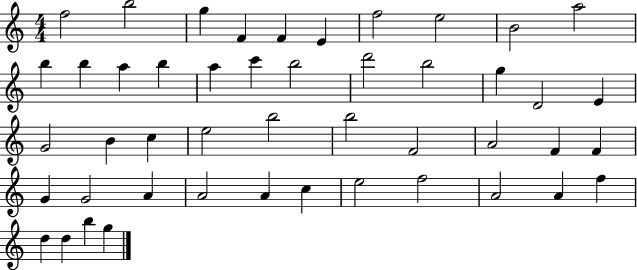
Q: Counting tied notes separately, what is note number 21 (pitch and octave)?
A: D4